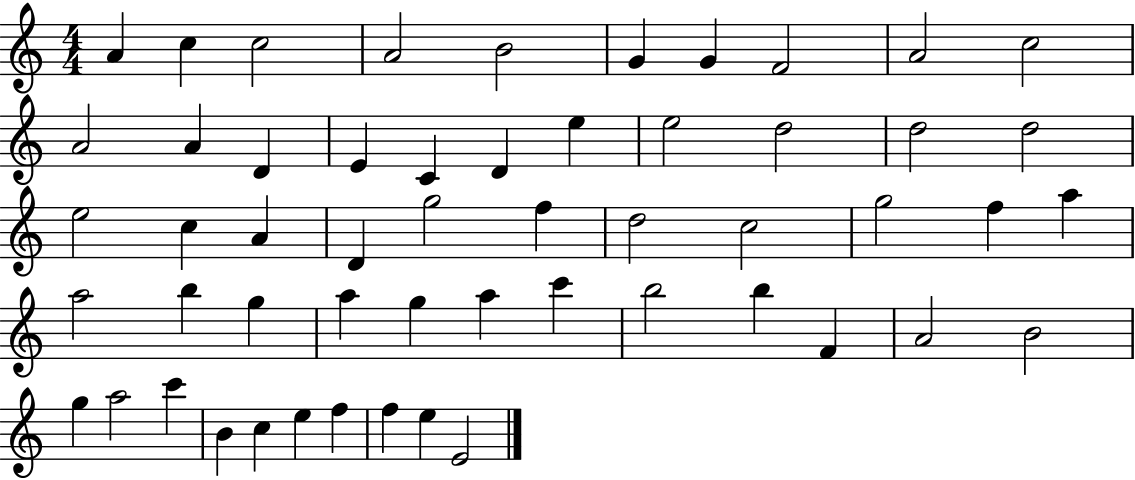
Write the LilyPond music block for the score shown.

{
  \clef treble
  \numericTimeSignature
  \time 4/4
  \key c \major
  a'4 c''4 c''2 | a'2 b'2 | g'4 g'4 f'2 | a'2 c''2 | \break a'2 a'4 d'4 | e'4 c'4 d'4 e''4 | e''2 d''2 | d''2 d''2 | \break e''2 c''4 a'4 | d'4 g''2 f''4 | d''2 c''2 | g''2 f''4 a''4 | \break a''2 b''4 g''4 | a''4 g''4 a''4 c'''4 | b''2 b''4 f'4 | a'2 b'2 | \break g''4 a''2 c'''4 | b'4 c''4 e''4 f''4 | f''4 e''4 e'2 | \bar "|."
}